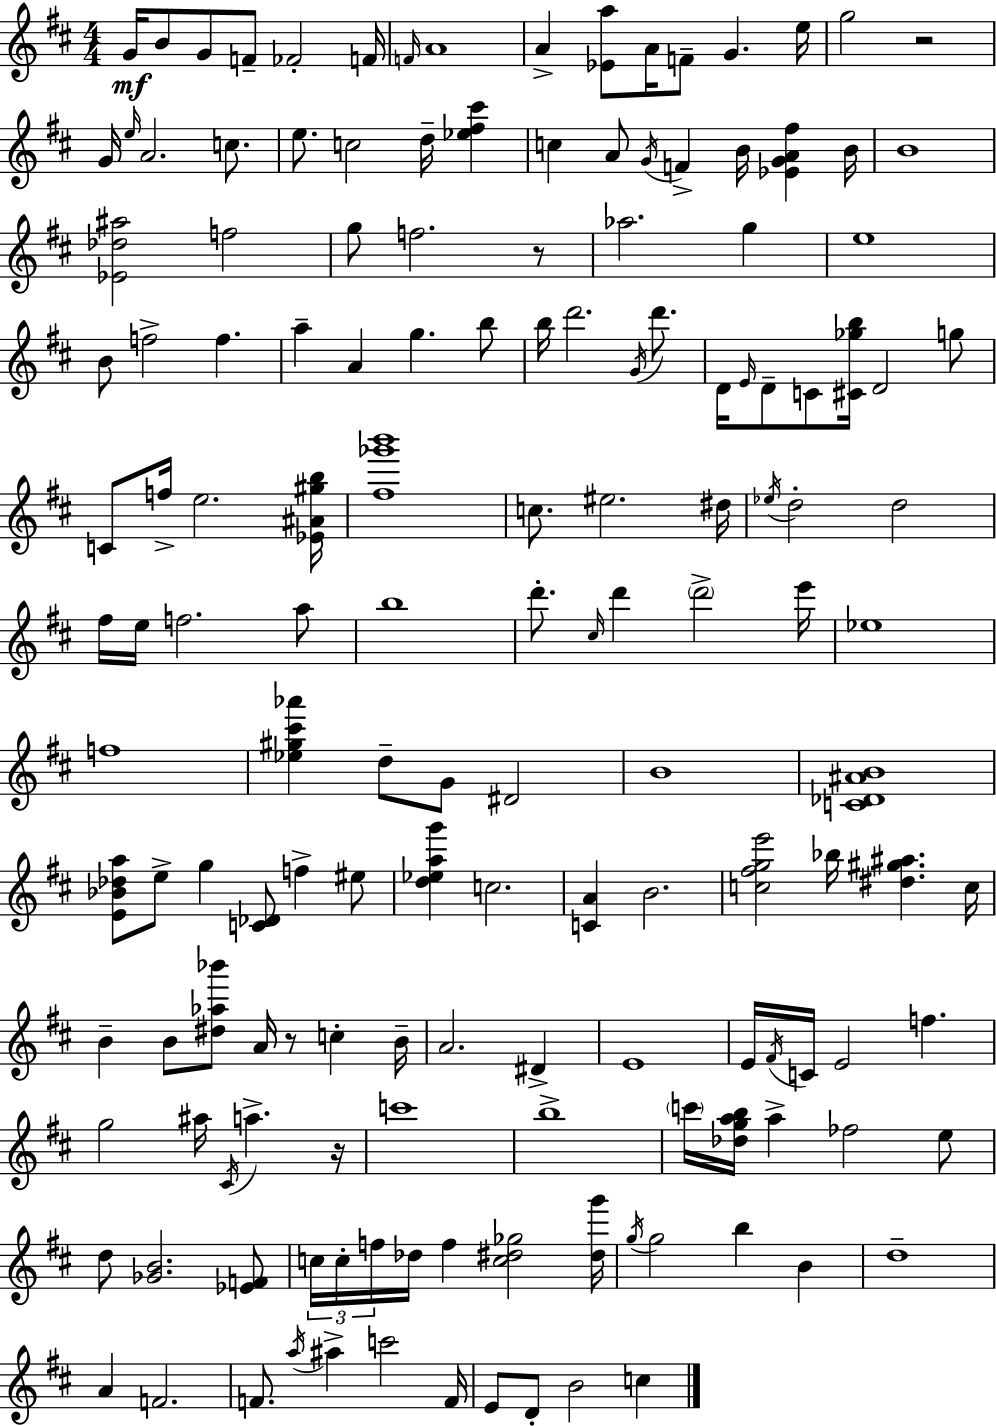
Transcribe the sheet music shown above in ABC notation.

X:1
T:
M:4/4
L:1/8
K:D
!mf!G/2 B G !tenuto!=F ._F4 =F/2 | {=F/2} A8 | !accent!A2 [_Ea] A/2 !tenuto!=F G3 =e/2 | g4 z4 |
G/2 {e/2} A6 =c3/2 | e3/2 =c4 !tenuto!d/2 [_ef^c']2 | =c2 A {/G/2} !accent!=F2 B/2 [_EGA^f]2 B/2 | B8 |
[_E_d^a]4 =f4 | g =f6 z | _a6 g2 | e8 |
B !accent!=f4 =f3 | !tenuto!a2 A2 g3 b | b/2 d'6 {/G/2} d'3/2 | D/2 {E/2} !tenuto!D =C [^C_gb]/2 D4 =g |
=C !accent!=f/2 e6 [_E^A^gb]/2 | [f_g'b']8 | =c3/2 ^e6 ^d/2 | {/_e/2} .d4 d4 |
f/2 e/2 =f6 a | b8 | .d'3/2 {c/2} d'2 !accent!d'4 e'/2 | _e8 |
=f8 | [_e^gc'_a']2 !tenuto!d =G ^D4 | B8 | [=C_D^AB]8 |
[E_B_da] !accent!e g2 [=C_D] !accent!=f2 ^e | [d_eag']2 =c6 | [=CA]2 B6 | [=cfge']4 _b/2 [^d^g^a]3 =c/2 |
!tenuto!B2 B [^d_a_b'] =A/2 z .=c2 !tenuto!=B/2 | A6 !accent!^D2 | E8 | E/2 {/F/2} =C/2 E4 =f3 |
g4 ^a/2 {/C/2} !accent!=a3 z/2 | =c'8 | !accent!b8 | =c'/2 [_dgab]/2 !accent!a2 _f4 e |
d [_GB]6 [_E=F] | (3=c/2 .=c/2 =f/2 _d/2 =f2 [=c^d_g]4 [^d=g']/2 | {/g/2} g4 b2 B2 | !tenuto!d8 |
A2 =F6 | =F3/2 {/a/2} !accent!^a2 =c'4 =F/2 | E .D B4 =c2 |]